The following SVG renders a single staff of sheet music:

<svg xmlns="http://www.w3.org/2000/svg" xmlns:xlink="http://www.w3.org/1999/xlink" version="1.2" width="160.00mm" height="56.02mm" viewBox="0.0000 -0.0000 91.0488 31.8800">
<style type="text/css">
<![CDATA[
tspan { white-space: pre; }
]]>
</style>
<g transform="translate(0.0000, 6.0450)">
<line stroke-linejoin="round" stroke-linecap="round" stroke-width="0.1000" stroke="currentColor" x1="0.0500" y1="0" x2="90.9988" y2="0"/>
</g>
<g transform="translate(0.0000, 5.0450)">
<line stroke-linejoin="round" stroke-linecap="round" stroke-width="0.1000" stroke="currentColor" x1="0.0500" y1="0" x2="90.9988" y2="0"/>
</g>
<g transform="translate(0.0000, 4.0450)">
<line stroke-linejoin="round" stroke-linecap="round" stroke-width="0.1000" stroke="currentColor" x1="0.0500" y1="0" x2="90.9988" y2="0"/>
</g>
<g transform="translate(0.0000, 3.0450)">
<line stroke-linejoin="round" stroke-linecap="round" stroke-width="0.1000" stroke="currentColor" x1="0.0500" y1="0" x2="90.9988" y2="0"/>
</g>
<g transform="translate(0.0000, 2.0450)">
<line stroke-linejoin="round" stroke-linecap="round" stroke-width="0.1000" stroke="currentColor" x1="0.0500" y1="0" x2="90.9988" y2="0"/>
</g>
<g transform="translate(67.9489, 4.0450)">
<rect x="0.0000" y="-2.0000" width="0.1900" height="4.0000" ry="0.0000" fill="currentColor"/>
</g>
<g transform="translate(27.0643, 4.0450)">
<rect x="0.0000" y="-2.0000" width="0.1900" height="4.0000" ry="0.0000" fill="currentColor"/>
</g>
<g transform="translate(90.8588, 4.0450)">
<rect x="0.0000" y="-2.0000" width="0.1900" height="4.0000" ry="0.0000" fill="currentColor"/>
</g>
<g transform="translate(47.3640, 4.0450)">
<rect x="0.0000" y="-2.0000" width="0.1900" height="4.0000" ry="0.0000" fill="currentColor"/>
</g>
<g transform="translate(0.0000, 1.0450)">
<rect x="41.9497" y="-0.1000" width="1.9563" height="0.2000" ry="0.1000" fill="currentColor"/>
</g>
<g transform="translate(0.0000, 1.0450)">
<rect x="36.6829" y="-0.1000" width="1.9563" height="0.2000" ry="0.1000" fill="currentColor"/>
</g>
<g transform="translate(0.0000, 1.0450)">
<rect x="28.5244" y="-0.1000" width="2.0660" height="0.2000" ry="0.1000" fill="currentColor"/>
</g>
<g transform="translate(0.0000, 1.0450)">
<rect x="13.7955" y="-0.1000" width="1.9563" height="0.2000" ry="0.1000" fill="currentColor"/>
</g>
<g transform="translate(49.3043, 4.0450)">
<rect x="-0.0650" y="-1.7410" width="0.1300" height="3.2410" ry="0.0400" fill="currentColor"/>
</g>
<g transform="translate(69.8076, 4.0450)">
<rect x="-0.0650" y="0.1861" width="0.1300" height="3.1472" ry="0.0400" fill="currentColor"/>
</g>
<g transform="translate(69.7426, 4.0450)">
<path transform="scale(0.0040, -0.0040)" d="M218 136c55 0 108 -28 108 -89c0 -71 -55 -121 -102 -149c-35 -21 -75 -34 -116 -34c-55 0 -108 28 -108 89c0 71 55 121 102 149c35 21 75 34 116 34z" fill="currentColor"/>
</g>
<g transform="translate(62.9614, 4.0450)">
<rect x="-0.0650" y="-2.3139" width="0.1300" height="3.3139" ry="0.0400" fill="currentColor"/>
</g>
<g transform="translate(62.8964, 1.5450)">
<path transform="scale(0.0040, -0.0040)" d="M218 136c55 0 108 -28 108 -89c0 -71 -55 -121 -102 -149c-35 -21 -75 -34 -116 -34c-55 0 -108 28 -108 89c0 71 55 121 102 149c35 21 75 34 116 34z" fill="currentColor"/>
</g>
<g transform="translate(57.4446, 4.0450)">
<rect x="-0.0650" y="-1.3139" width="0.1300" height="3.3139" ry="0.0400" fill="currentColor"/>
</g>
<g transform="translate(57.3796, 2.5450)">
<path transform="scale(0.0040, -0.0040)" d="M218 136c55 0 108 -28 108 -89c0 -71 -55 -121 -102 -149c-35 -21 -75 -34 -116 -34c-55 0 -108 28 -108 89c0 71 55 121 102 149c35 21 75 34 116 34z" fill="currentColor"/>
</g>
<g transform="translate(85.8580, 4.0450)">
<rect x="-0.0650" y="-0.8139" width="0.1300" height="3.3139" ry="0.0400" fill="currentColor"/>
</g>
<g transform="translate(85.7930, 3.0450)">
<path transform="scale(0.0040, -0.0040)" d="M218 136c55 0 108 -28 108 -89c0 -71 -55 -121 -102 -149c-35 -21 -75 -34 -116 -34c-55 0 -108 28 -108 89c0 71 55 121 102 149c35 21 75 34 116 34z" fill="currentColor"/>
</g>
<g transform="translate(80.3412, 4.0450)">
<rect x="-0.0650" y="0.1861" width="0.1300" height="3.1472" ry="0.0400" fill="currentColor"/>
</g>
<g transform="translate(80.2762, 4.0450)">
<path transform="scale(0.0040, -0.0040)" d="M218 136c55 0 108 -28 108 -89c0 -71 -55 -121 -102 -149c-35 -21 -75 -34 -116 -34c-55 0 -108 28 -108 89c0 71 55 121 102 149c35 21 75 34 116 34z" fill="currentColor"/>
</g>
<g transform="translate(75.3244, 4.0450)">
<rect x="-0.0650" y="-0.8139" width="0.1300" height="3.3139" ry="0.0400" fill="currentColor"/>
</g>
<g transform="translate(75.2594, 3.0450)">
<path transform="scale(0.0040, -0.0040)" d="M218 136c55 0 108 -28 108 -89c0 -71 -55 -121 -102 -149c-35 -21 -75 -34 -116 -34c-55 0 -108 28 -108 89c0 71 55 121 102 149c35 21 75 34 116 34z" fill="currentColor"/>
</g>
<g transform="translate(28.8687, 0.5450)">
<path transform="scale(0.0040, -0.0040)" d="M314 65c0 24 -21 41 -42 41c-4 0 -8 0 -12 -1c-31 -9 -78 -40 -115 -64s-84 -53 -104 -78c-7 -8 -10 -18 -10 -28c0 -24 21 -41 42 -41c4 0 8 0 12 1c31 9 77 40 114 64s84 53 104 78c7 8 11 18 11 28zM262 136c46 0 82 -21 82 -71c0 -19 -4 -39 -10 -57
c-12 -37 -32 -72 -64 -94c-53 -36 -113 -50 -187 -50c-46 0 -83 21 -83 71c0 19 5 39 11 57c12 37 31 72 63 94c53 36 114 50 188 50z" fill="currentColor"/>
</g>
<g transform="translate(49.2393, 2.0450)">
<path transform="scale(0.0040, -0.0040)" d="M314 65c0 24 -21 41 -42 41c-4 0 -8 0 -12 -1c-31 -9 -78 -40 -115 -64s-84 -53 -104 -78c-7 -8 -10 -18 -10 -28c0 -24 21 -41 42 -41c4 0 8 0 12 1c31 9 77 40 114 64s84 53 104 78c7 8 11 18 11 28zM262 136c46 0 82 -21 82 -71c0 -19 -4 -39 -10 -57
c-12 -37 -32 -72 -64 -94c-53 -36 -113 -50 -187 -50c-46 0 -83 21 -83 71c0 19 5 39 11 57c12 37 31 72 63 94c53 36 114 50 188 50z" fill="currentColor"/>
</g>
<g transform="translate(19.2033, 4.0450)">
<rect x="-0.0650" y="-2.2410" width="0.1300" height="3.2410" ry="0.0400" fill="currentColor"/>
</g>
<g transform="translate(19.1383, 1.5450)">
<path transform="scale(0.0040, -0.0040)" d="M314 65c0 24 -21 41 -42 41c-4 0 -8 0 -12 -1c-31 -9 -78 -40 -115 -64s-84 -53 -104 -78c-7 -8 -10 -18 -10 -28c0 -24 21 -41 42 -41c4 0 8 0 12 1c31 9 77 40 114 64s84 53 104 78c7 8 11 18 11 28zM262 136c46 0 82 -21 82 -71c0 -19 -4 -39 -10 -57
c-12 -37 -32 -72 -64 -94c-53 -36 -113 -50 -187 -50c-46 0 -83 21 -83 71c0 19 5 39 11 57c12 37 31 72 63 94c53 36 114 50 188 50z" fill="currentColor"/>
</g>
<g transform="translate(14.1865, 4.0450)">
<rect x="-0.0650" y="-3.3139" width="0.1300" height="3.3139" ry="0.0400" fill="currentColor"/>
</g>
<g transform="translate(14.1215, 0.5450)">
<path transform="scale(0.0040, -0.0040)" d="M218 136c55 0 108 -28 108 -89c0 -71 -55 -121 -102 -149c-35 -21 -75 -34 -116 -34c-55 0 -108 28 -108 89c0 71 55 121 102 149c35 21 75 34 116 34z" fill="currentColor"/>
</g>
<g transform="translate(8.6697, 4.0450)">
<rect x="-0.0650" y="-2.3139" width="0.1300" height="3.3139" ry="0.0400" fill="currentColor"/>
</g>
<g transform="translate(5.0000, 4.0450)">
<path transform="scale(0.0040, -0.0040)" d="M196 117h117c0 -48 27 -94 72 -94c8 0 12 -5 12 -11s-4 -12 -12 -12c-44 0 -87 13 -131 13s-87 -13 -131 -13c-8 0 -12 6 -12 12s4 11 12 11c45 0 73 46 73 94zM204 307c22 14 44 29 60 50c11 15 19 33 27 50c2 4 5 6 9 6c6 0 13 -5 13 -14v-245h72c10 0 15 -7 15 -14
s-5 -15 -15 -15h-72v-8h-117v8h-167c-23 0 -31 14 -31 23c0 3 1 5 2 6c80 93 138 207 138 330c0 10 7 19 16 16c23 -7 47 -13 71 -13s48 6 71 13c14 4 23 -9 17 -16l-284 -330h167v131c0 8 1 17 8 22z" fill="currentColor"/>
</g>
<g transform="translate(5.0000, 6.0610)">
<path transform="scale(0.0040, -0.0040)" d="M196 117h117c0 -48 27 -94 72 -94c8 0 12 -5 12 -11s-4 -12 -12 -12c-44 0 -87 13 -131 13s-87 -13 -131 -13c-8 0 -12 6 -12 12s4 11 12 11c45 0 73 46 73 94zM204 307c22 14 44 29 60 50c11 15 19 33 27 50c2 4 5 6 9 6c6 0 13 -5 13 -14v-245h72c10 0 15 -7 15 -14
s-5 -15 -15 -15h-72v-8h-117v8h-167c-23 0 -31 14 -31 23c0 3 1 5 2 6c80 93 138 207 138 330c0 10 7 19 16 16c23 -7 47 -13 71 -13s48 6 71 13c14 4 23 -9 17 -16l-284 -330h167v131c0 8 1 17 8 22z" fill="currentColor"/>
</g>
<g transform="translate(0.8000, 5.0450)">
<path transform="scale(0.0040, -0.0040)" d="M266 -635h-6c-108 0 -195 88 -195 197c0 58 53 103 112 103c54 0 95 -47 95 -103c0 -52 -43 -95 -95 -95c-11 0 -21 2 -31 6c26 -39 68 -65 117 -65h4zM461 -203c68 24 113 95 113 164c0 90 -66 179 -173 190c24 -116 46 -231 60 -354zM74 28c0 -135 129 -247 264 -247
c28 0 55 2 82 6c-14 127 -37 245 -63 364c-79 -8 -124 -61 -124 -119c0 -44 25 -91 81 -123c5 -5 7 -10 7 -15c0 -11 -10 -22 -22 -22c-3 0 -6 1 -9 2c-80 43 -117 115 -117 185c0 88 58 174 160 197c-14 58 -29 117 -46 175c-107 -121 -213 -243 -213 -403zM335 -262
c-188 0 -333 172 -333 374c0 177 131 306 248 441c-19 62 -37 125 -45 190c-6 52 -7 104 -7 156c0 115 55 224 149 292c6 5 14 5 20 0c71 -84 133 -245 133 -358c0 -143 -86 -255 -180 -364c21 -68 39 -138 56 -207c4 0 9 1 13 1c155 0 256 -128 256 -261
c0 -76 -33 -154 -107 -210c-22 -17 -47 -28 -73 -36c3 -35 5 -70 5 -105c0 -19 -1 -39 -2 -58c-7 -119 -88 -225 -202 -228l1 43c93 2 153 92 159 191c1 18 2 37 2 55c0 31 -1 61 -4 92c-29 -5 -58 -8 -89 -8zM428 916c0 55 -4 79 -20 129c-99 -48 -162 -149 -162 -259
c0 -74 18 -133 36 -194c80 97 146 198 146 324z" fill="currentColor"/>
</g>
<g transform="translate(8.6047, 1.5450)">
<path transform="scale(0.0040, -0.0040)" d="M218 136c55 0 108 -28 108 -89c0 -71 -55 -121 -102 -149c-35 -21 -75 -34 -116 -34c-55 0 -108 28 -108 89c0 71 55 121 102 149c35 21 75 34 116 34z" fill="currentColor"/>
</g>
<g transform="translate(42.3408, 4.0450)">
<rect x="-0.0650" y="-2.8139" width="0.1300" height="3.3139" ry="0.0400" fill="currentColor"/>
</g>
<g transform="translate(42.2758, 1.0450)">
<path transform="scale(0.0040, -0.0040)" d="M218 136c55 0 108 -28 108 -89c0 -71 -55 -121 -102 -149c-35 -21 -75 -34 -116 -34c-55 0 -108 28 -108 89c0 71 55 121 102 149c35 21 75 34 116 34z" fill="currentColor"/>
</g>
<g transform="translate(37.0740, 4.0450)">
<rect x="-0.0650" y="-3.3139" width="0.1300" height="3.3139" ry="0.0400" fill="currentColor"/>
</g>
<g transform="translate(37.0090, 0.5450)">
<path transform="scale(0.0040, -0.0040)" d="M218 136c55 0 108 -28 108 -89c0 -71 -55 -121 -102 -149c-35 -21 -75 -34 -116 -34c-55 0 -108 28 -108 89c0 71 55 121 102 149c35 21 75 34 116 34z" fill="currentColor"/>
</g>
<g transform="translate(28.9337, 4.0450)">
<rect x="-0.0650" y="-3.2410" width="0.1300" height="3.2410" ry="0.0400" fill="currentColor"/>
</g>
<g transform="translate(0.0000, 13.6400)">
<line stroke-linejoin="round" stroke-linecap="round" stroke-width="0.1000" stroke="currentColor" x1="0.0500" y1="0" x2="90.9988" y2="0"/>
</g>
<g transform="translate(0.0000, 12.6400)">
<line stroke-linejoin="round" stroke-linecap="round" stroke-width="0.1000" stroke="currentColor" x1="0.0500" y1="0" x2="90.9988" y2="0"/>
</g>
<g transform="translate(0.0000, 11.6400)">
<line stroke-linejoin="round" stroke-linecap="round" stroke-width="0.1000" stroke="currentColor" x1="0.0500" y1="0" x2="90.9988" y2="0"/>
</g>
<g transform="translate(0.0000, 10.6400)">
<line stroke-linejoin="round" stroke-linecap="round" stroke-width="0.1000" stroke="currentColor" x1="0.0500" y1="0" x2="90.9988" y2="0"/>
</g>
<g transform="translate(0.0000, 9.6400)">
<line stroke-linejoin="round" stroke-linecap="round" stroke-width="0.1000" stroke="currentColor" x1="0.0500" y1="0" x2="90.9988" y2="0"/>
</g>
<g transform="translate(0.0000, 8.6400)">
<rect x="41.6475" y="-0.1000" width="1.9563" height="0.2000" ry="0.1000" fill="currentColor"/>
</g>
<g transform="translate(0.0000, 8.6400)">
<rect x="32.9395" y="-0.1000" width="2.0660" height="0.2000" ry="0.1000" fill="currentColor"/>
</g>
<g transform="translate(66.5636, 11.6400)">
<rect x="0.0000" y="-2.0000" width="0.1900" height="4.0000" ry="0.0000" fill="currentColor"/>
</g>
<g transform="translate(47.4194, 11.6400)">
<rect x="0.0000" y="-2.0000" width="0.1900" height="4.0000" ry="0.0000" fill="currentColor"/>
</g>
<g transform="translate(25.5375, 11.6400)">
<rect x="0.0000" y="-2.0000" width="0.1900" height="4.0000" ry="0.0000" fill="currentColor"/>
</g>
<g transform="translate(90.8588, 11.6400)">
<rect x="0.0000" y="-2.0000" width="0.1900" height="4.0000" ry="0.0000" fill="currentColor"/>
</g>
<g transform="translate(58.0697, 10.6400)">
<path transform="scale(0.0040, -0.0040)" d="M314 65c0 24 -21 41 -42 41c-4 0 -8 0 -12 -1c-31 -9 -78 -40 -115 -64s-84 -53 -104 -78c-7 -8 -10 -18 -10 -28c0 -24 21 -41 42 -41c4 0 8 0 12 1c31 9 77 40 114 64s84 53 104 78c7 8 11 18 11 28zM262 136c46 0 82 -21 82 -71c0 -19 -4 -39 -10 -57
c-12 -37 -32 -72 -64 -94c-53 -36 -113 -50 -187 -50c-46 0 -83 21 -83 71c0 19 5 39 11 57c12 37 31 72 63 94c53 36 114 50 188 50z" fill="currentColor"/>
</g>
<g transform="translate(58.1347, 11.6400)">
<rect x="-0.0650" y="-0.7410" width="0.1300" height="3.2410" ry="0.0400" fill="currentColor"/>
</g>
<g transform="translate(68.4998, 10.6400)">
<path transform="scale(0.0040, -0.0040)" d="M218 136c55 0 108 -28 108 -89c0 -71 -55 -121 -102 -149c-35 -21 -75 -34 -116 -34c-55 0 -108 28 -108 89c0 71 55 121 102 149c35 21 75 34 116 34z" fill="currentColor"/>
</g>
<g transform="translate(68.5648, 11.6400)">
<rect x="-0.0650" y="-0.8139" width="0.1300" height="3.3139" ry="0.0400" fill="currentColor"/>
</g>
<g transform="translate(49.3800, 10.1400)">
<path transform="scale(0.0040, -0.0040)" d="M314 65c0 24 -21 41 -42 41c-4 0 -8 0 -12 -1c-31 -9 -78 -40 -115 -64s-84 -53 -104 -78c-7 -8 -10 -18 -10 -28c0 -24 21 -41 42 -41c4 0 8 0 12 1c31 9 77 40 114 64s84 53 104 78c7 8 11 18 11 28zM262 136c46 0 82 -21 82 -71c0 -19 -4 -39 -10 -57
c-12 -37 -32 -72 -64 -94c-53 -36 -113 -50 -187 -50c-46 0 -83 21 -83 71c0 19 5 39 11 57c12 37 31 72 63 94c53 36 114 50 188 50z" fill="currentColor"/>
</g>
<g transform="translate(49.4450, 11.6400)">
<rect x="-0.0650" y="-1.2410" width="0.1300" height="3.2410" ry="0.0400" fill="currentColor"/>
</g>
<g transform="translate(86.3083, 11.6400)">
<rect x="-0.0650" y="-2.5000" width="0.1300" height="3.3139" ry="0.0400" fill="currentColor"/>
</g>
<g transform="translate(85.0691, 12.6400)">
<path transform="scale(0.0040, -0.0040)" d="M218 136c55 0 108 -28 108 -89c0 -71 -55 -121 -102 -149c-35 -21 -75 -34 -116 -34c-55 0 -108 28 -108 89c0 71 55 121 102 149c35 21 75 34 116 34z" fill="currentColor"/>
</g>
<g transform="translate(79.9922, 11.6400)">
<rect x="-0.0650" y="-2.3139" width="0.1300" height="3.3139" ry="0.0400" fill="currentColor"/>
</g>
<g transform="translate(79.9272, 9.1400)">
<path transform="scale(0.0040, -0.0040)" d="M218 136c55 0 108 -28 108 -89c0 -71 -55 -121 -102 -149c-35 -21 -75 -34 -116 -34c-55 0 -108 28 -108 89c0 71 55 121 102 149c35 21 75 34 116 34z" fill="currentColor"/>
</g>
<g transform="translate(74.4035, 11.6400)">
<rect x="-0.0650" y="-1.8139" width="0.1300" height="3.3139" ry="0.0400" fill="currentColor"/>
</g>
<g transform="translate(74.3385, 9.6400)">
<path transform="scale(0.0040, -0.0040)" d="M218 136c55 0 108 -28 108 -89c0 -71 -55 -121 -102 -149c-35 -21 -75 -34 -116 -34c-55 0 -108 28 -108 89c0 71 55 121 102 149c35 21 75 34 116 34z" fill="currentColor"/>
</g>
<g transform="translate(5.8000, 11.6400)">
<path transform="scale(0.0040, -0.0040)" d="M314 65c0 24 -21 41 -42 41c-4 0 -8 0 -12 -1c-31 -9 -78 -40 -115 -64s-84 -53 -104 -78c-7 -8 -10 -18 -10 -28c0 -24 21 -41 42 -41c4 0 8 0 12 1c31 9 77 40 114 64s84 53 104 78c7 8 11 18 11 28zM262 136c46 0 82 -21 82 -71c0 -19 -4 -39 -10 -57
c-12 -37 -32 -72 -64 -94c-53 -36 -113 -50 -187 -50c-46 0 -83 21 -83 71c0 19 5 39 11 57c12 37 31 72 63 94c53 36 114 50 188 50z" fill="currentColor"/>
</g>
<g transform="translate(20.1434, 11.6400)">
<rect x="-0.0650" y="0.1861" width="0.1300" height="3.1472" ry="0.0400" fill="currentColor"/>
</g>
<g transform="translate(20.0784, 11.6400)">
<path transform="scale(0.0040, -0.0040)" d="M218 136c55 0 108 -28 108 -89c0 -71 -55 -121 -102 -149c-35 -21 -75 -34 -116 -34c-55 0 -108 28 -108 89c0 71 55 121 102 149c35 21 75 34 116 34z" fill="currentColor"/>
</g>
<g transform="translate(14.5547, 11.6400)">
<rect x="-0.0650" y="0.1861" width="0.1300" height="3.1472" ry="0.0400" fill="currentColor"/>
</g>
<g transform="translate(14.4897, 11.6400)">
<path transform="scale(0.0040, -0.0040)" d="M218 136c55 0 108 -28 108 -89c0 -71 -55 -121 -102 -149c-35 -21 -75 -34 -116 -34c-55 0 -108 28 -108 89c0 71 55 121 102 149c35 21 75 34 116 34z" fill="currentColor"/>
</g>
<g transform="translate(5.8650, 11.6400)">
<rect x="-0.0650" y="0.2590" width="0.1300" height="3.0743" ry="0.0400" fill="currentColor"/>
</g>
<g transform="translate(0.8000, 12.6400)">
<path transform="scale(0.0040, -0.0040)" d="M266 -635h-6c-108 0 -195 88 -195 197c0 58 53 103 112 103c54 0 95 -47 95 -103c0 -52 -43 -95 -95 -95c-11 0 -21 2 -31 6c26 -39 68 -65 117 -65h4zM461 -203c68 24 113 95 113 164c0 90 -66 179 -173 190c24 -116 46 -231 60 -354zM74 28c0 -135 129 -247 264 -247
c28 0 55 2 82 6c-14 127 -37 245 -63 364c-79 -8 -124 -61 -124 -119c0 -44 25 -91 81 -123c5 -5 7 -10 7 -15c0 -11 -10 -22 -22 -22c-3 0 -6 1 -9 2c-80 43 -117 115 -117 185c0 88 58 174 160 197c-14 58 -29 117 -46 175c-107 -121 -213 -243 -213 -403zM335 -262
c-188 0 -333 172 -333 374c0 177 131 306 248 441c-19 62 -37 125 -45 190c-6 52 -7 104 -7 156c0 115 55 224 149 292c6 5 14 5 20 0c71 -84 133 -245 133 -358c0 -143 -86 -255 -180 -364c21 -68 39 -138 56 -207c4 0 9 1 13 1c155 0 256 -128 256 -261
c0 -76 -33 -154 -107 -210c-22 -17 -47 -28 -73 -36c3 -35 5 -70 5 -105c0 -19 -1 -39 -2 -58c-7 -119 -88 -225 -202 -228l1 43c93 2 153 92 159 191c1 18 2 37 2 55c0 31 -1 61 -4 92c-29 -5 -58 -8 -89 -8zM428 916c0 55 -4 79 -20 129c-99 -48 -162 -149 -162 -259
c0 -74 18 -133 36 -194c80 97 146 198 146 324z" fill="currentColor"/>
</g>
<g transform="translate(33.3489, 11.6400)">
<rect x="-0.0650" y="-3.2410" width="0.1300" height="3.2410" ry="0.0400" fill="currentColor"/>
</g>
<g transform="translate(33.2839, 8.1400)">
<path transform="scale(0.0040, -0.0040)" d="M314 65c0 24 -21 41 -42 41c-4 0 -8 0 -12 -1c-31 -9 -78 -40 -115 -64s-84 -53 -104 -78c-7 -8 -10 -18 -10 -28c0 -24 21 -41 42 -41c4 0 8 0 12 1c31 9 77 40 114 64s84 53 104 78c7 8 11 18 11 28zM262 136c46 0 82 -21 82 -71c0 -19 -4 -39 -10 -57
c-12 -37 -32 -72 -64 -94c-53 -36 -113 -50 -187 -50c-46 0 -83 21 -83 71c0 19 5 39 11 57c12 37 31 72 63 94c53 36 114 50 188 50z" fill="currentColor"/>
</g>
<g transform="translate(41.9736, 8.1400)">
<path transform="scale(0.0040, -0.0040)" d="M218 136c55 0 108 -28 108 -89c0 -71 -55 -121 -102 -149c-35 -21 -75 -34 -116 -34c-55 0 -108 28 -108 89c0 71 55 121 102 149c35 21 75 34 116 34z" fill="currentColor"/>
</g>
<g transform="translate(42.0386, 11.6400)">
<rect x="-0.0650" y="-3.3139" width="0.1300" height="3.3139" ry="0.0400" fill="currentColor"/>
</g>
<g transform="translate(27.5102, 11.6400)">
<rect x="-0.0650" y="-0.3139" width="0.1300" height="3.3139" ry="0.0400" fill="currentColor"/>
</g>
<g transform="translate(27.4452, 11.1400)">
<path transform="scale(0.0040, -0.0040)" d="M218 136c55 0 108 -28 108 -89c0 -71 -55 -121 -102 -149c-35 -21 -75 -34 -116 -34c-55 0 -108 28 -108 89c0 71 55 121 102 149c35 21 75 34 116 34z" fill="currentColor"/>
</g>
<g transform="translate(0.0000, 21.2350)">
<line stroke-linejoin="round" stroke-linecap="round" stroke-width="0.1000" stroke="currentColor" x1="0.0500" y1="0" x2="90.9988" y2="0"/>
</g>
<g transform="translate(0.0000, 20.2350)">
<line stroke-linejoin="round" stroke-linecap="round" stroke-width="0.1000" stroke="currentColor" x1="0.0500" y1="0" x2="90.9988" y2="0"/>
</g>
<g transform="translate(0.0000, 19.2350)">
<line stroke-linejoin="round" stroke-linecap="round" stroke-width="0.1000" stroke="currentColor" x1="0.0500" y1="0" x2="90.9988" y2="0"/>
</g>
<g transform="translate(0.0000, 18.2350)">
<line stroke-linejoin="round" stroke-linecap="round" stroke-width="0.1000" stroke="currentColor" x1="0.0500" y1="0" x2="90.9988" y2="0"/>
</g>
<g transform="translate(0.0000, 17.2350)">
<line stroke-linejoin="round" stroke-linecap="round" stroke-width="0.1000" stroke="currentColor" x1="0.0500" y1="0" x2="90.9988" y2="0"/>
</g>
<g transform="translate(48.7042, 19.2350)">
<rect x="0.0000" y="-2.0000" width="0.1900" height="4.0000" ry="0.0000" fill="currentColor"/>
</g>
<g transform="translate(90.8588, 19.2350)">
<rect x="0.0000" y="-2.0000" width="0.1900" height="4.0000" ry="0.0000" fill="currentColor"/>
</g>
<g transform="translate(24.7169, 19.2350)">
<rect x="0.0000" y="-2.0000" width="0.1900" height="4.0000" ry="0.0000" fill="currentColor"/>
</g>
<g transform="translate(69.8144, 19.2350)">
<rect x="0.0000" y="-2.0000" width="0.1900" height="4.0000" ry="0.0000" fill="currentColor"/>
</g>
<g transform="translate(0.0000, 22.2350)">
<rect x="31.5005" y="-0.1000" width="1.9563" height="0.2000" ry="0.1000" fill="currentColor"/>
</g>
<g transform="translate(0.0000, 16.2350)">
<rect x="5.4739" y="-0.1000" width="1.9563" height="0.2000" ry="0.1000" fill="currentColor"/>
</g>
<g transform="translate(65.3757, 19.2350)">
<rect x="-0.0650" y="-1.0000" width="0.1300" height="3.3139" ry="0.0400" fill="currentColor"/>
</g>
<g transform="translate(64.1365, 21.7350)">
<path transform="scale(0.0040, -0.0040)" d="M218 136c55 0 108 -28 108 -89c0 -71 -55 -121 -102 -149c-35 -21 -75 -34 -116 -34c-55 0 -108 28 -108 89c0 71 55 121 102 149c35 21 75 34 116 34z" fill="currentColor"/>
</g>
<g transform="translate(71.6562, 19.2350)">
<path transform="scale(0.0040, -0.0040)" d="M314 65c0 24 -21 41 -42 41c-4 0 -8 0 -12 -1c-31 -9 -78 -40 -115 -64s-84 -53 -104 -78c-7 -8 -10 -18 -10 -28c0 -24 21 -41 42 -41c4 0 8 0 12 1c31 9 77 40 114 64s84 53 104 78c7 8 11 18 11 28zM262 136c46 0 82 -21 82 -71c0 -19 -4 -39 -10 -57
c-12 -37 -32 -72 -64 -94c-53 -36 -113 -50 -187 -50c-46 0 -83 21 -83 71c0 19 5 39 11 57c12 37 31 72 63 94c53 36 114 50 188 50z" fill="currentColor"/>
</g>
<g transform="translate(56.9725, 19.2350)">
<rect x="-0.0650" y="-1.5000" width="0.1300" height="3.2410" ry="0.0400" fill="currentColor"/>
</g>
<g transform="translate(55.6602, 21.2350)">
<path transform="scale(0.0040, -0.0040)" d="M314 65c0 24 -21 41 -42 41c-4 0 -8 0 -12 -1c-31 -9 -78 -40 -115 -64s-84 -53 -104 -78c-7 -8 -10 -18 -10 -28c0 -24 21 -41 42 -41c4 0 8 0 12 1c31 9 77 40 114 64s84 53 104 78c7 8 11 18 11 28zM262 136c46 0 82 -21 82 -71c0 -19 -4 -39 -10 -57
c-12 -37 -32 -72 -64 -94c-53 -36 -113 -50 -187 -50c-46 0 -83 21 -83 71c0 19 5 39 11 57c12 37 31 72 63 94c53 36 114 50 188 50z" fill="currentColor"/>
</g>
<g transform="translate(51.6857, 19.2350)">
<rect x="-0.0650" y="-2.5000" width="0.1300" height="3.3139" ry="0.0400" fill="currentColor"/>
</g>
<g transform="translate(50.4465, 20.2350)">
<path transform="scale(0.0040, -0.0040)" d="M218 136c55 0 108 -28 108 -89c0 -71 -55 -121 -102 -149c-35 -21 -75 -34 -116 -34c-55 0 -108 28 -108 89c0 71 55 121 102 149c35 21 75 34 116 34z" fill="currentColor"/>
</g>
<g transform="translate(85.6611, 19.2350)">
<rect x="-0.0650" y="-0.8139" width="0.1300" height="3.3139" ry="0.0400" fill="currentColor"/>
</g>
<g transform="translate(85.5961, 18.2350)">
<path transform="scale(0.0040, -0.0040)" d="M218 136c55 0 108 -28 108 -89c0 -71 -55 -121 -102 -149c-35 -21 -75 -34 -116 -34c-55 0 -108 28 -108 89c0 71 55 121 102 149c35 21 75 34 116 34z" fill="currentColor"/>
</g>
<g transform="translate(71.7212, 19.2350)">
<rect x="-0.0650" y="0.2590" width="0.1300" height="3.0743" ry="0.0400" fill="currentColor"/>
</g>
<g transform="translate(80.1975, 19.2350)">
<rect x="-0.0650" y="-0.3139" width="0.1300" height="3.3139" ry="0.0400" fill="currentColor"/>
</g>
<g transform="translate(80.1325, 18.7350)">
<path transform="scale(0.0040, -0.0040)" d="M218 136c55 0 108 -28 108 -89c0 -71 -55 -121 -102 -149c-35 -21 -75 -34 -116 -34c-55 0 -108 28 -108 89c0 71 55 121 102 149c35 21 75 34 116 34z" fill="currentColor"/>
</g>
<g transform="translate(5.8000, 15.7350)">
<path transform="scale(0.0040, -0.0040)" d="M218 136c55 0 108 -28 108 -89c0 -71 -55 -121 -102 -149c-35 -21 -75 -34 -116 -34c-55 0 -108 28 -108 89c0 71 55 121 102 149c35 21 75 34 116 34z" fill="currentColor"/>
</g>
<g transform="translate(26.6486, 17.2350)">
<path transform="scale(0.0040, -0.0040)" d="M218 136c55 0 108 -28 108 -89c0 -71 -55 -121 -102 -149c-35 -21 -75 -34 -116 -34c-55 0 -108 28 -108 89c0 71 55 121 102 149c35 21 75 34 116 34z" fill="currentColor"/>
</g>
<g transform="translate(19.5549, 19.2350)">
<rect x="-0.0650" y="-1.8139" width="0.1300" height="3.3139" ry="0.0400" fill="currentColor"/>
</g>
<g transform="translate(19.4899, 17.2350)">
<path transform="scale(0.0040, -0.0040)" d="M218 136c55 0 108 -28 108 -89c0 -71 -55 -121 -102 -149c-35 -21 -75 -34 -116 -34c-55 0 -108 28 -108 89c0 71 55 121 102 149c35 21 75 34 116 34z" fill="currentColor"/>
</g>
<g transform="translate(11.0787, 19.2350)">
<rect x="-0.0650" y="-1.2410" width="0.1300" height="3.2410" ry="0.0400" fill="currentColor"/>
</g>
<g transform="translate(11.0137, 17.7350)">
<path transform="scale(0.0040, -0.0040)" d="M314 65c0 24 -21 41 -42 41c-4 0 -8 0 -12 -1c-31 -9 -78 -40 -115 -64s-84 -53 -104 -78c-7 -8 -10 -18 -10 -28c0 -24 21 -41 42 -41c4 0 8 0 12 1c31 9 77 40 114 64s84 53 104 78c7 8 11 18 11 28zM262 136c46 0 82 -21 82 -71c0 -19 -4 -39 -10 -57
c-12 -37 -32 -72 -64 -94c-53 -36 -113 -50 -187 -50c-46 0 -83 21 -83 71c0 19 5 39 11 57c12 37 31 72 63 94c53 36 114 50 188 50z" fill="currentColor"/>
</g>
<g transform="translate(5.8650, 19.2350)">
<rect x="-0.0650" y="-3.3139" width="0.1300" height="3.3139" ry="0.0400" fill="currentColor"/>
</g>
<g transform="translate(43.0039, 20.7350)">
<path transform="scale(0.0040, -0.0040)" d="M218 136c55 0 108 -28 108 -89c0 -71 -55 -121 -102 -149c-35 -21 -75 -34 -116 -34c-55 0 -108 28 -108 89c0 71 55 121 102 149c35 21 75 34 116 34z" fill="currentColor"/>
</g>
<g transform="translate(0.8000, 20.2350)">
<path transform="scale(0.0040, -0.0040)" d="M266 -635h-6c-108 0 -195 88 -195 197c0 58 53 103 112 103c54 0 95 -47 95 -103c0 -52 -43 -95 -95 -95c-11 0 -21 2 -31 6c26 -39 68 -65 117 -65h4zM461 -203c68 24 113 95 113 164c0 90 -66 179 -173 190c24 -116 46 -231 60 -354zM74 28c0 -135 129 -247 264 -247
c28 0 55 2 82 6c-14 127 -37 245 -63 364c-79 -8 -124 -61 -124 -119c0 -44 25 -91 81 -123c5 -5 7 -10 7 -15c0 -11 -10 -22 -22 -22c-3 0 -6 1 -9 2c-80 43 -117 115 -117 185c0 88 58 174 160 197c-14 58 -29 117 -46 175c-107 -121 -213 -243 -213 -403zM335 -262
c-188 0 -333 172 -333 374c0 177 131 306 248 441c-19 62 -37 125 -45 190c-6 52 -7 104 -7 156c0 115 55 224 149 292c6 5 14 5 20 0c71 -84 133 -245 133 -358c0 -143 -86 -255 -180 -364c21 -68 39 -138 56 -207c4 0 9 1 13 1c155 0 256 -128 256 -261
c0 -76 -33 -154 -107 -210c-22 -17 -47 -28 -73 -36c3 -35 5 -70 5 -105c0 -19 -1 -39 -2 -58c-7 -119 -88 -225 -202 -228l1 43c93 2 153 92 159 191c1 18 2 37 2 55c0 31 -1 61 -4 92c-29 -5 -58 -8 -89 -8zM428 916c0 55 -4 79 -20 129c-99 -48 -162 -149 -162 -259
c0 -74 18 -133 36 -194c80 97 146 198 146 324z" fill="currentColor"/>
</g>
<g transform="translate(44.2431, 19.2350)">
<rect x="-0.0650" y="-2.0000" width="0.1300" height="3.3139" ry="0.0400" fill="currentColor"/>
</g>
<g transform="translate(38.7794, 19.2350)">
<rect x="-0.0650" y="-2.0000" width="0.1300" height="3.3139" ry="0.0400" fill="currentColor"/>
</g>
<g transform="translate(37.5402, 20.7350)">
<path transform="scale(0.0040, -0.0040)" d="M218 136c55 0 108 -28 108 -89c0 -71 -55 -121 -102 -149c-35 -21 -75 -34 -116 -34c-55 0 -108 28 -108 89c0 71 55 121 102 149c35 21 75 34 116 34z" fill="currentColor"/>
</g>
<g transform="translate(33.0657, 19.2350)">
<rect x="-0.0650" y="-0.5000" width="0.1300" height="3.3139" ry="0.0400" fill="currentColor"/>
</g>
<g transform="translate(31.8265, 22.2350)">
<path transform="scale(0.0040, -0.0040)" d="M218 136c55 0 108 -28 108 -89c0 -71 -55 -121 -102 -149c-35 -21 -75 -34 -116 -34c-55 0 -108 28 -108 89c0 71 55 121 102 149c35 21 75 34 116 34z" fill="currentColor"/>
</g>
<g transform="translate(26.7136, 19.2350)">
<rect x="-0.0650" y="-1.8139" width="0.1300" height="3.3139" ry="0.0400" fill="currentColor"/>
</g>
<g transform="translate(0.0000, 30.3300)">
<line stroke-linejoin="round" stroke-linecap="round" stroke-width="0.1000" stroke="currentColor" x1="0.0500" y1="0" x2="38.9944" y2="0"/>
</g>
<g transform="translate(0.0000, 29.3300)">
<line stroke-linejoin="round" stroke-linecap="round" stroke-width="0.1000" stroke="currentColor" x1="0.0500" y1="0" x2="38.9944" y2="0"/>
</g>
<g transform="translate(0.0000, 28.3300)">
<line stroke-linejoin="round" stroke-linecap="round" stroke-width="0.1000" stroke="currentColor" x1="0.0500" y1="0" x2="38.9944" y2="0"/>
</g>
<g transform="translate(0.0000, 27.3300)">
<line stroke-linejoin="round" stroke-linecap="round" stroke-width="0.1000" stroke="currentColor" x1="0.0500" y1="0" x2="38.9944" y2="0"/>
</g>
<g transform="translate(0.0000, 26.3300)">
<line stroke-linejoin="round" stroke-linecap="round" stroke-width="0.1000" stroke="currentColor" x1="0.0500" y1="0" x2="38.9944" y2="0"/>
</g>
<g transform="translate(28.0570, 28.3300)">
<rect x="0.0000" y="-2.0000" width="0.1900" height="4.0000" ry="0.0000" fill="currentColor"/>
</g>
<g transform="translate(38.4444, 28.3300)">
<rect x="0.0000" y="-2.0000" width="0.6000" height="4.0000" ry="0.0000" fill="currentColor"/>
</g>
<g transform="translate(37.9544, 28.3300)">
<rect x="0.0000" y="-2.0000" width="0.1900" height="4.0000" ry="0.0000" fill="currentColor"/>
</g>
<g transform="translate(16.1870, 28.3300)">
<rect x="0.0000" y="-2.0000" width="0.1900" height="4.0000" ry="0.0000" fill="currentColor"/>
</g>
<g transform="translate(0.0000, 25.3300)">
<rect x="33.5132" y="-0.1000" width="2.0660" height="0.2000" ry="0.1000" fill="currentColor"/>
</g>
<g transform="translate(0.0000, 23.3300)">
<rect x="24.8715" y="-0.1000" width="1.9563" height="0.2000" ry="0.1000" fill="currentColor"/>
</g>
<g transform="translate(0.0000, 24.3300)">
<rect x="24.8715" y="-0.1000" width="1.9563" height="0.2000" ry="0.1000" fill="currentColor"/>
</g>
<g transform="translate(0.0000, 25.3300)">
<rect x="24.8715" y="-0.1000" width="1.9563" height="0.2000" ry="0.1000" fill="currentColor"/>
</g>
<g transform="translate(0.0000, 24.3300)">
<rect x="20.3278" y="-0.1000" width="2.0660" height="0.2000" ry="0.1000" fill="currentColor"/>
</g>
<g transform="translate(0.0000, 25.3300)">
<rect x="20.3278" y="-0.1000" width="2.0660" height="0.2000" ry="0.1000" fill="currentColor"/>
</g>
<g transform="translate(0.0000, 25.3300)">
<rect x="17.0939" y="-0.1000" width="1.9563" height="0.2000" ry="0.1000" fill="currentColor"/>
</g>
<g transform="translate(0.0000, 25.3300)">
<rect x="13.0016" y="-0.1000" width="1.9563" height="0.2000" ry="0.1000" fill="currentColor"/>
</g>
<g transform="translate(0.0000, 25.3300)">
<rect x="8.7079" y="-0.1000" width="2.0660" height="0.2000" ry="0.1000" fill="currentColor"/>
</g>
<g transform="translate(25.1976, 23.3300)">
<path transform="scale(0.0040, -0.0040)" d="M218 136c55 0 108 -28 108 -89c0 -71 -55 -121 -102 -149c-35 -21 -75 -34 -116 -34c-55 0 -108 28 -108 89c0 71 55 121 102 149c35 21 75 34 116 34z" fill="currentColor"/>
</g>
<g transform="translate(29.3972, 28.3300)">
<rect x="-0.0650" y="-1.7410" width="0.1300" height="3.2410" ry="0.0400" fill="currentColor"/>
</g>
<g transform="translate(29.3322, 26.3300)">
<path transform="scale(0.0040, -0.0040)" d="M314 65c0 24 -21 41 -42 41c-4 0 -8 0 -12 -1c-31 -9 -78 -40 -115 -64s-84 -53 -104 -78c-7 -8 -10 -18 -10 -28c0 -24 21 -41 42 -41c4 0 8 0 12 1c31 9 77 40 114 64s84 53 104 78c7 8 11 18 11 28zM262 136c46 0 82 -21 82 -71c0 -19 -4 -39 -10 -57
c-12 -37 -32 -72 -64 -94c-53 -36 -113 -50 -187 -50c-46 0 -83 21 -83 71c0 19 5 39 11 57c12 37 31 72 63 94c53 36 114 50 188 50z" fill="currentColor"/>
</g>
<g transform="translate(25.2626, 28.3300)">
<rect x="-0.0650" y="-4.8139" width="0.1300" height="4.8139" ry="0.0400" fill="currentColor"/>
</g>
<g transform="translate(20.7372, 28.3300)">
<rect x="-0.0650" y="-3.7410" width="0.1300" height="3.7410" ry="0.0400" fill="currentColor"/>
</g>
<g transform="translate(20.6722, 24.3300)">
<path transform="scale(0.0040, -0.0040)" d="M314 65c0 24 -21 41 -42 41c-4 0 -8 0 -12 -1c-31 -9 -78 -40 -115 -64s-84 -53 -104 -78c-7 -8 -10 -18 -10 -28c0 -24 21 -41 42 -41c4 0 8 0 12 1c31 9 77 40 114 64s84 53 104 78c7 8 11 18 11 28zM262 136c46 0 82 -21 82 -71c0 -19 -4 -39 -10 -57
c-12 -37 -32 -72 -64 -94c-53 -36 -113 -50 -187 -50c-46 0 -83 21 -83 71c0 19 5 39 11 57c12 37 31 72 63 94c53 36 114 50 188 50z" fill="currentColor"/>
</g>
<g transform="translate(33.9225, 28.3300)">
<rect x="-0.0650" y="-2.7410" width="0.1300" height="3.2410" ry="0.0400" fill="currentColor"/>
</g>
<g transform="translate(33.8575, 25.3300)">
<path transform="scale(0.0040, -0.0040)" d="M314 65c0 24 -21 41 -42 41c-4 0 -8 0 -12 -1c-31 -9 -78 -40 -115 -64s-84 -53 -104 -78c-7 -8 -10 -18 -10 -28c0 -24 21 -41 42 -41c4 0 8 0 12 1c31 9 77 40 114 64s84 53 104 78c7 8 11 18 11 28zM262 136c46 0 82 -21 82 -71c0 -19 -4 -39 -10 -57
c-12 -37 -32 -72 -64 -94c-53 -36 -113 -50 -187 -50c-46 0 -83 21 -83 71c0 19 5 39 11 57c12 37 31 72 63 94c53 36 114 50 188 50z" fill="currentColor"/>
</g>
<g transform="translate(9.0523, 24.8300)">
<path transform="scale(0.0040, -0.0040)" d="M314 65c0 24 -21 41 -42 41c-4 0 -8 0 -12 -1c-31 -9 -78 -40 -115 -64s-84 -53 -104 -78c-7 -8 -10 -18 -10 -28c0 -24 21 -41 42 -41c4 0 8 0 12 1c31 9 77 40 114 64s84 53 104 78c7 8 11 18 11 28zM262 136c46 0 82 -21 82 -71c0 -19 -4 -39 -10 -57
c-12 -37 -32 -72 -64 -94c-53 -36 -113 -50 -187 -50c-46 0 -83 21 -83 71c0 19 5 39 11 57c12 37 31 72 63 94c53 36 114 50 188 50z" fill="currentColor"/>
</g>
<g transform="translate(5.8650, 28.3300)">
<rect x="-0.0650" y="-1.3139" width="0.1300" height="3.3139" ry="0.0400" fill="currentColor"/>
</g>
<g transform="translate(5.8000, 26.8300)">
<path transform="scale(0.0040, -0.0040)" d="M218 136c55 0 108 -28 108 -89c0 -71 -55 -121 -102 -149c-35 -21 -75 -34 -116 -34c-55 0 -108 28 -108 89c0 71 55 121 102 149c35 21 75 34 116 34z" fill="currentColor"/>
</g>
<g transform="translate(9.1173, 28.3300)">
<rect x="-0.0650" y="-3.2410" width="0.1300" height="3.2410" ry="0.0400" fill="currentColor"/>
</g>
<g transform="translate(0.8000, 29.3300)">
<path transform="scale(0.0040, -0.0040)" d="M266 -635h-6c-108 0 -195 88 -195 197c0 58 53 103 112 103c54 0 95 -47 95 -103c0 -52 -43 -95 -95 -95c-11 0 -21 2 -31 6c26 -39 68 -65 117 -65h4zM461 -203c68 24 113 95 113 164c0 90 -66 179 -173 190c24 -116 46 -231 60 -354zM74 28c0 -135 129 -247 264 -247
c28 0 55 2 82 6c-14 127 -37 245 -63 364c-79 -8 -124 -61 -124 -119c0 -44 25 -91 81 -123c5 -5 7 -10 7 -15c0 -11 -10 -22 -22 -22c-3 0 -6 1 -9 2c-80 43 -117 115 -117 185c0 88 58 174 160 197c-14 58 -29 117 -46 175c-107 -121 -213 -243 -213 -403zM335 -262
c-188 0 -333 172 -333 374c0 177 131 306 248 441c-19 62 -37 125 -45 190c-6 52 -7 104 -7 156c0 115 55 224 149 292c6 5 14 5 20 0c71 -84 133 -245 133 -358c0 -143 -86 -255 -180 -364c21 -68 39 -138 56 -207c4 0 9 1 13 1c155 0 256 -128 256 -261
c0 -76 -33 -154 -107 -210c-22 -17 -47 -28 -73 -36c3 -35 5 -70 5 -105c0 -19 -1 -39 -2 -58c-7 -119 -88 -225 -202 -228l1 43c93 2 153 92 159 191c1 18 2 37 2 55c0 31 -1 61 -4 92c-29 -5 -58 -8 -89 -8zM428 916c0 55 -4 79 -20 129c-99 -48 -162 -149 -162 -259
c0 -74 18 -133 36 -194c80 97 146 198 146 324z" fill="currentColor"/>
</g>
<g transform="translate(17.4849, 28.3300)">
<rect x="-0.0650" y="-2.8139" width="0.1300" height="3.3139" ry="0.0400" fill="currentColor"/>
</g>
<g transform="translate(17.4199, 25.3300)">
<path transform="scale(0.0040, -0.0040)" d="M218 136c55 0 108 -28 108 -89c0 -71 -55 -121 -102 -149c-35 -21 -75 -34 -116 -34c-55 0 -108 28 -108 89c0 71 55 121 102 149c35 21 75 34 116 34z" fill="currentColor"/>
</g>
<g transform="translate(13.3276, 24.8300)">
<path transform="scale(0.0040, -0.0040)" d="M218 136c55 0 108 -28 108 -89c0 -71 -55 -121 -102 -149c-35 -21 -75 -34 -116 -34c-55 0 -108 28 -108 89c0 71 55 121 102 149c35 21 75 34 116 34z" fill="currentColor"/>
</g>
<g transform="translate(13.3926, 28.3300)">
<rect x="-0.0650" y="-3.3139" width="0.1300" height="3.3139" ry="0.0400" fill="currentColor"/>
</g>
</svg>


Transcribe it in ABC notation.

X:1
T:
M:4/4
L:1/8
K:C
g2 b2 g4 | b4 b2 a2 | f4 e2 g2 | B2 d2 B2 d2 |
B4 B2 B2 | c2 b4 b2 | e4 d4 | d2 f2 g2 G2 |
b2 e4 f2 | f2 C2 F2 F2 | G2 E4 D2 | B4 c2 d2 |
e2 b4 b2 | a2 c'4 e'2 | f4 a4 |]